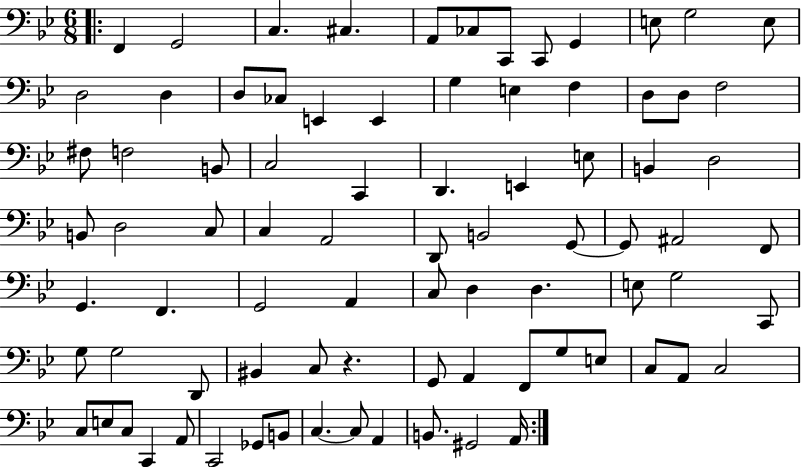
{
  \clef bass
  \numericTimeSignature
  \time 6/8
  \key bes \major
  \repeat volta 2 { \bar ".|:" f,4 g,2 | c4. cis4. | a,8 ces8 c,8 c,8 g,4 | e8 g2 e8 | \break d2 d4 | d8 ces8 e,4 e,4 | g4 e4 f4 | d8 d8 f2 | \break fis8 f2 b,8 | c2 c,4 | d,4. e,4 e8 | b,4 d2 | \break b,8 d2 c8 | c4 a,2 | d,8 b,2 g,8~ | g,8 ais,2 f,8 | \break g,4. f,4. | g,2 a,4 | c8 d4 d4. | e8 g2 c,8 | \break g8 g2 d,8 | bis,4 c8 r4. | g,8 a,4 f,8 g8 e8 | c8 a,8 c2 | \break c8 e8 c8 c,4 a,8 | c,2 ges,8 b,8 | c4.~ c8 a,4 | b,8. gis,2 a,16 | \break }
}